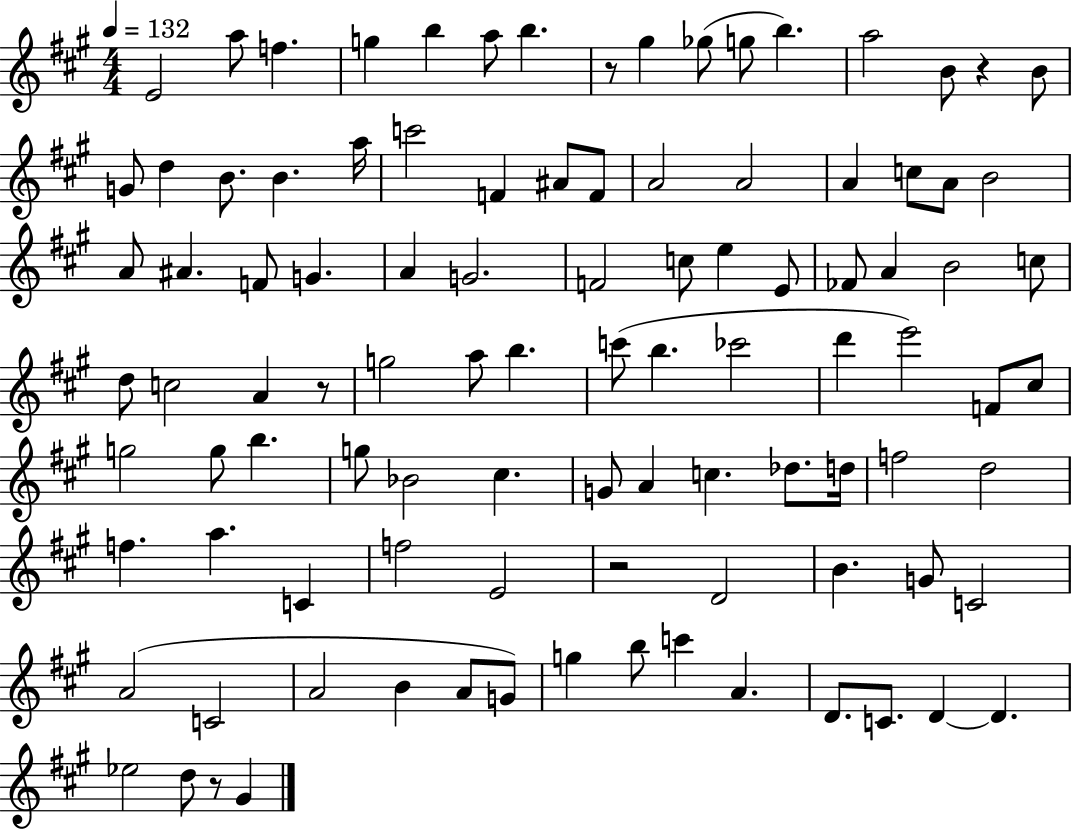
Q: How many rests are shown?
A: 5